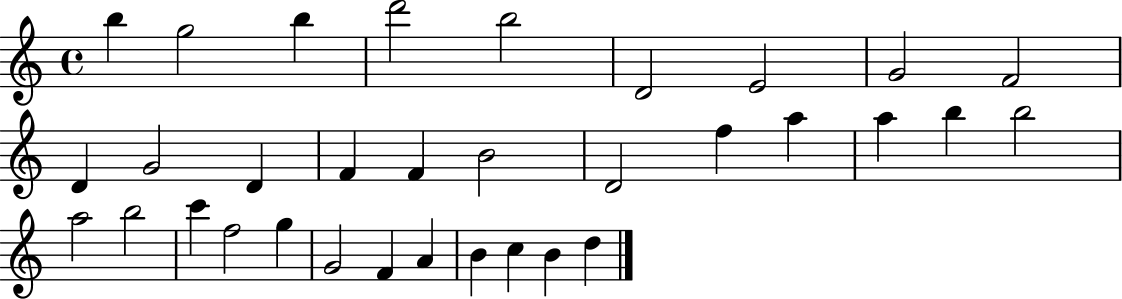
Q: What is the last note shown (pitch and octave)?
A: D5